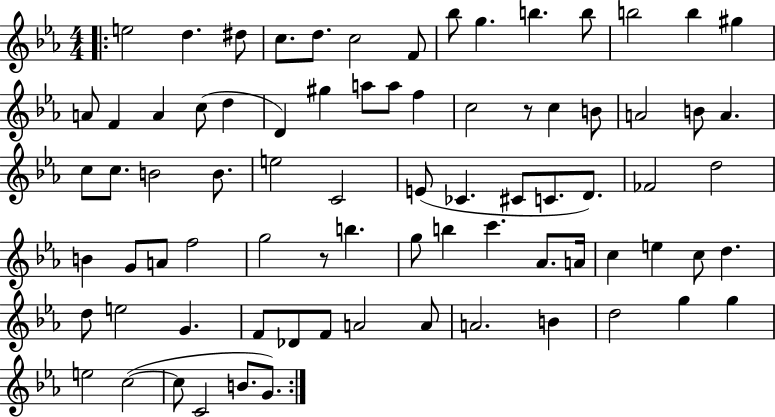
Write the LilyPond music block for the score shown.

{
  \clef treble
  \numericTimeSignature
  \time 4/4
  \key ees \major
  \repeat volta 2 { \bar ".|:" e''2 d''4. dis''8 | c''8. d''8. c''2 f'8 | bes''8 g''4. b''4. b''8 | b''2 b''4 gis''4 | \break a'8 f'4 a'4 c''8( d''4 | d'4) gis''4 a''8 a''8 f''4 | c''2 r8 c''4 b'8 | a'2 b'8 a'4. | \break c''8 c''8. b'2 b'8. | e''2 c'2 | e'8( ces'4. cis'8 c'8. d'8.) | fes'2 d''2 | \break b'4 g'8 a'8 f''2 | g''2 r8 b''4. | g''8 b''4 c'''4. aes'8. a'16 | c''4 e''4 c''8 d''4. | \break d''8 e''2 g'4. | f'8 des'8 f'8 a'2 a'8 | a'2. b'4 | d''2 g''4 g''4 | \break e''2 c''2~( | c''8 c'2 b'8. g'8.) | }
}